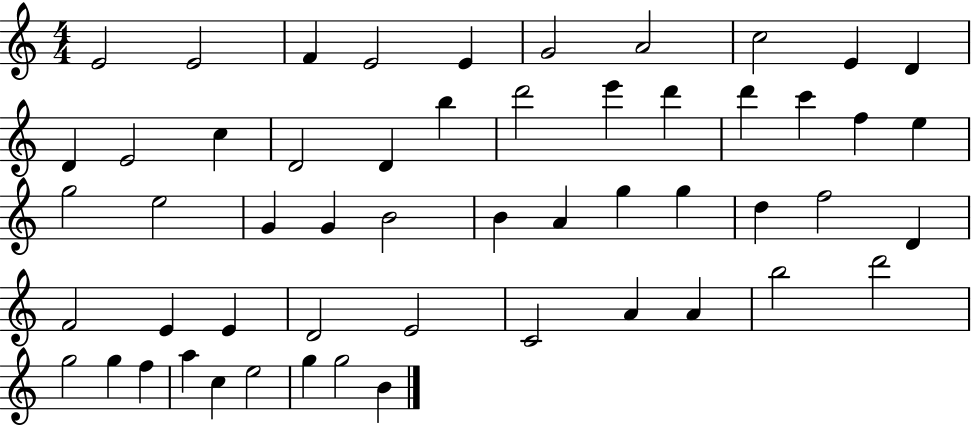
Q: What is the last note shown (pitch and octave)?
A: B4